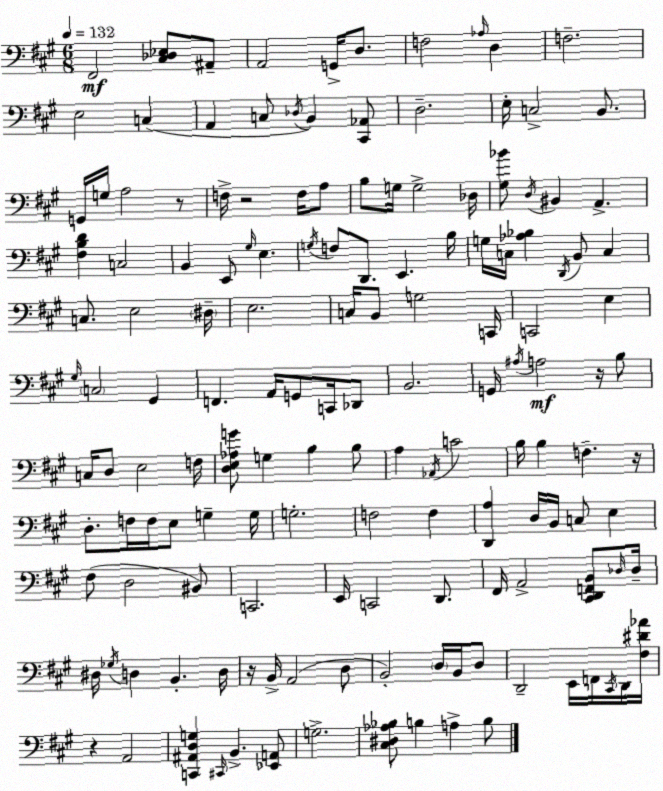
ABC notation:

X:1
T:
M:6/8
L:1/8
Q:1/4=132
K:A clef=bass
!mf!F,,4 [C,_D,_E,] !tenuto!^A,, | A,,4 !accent!=G,,/2 D,3/2 | =F,4 {_A,/2} D,2 | !tenuto!=F,6 |
E,4 (=C,2 | A,,2 =C, {/_D,/2} B,,2) [^C,,_A,,] | !tenuto!D,6 | .E,/2 !accent!=C,4 B,,3/2 |
=G,,/2 =G,/2 A,4 z | !accent!=F,/2 z4 =F,/2 A, | B, =G,/2 !accent!=G,4 _D,/2 | [G,_B] {/D,/2} ^B,,2 !accent!A,,3 |
[F,B,D]2 =C,4 | B,,2 E,, {G,/2} E,3 | {/=G,/2} =F, D,,3/2 E,,3 B,/2 | =G,/2 =C,/2 [_A,_B,]2 {/D,,/2} =B,, =C,2 |
=C,3/2 E,4 !tenuto!^D,/2 | E,6 | =C,/2 B,, =G,4 =C,,/2 | =C,,4 E,2 |
{G,/2} =C,4 G,,2 | =F,,3 A,,/2 =G,, =C,,/2 _D,, | B,,6 | =G,,/2 {/^A,/2} !mf!=A,4 z/2 B, |
=C,/2 D, E,4 =F,/2 | [D,E,_A,=G] =G,2 B,2 B, | A,2 {/_A,,/2} =C4 | B,/2 B,2 !tenuto!=F,3 z/2 |
.D,3/2 =F,/2 =F,/2 E, !tenuto!=G,2 =G,/2 | .=G,6 | =F,4 =F,2 | [D,,A,]2 D,/2 B,,/2 =C, E,2 |
(F, D,4 ^B,,) | =C,,6 | E,,/2 =C,,4 D,,3/2 | F,,/2 !accent!A,,4 [C,,D,,=F,,B,,] {_D,/2} !tenuto!_D,/2 |
^D,/2 {/_G,/2} =D,2 .B,,3 =D,/2 | z/2 !accent!B,,/2 (A,,4 D, | .B,,4) D,/2 B,,/2 D, | !tenuto!D,,4 E,,/2 =F,,/2 {/C,,/2} D,,/2 [^F,^D_A]/2 |
z2 A,,4 | [=C,,^A,,D,=G,]2 {^C,,/2} !accent!B,,3 [_E,,=A,,] | !accent!=G,6 | [C,^D,_A,_B,] =B,2 !accent!=A,2 =B, |]